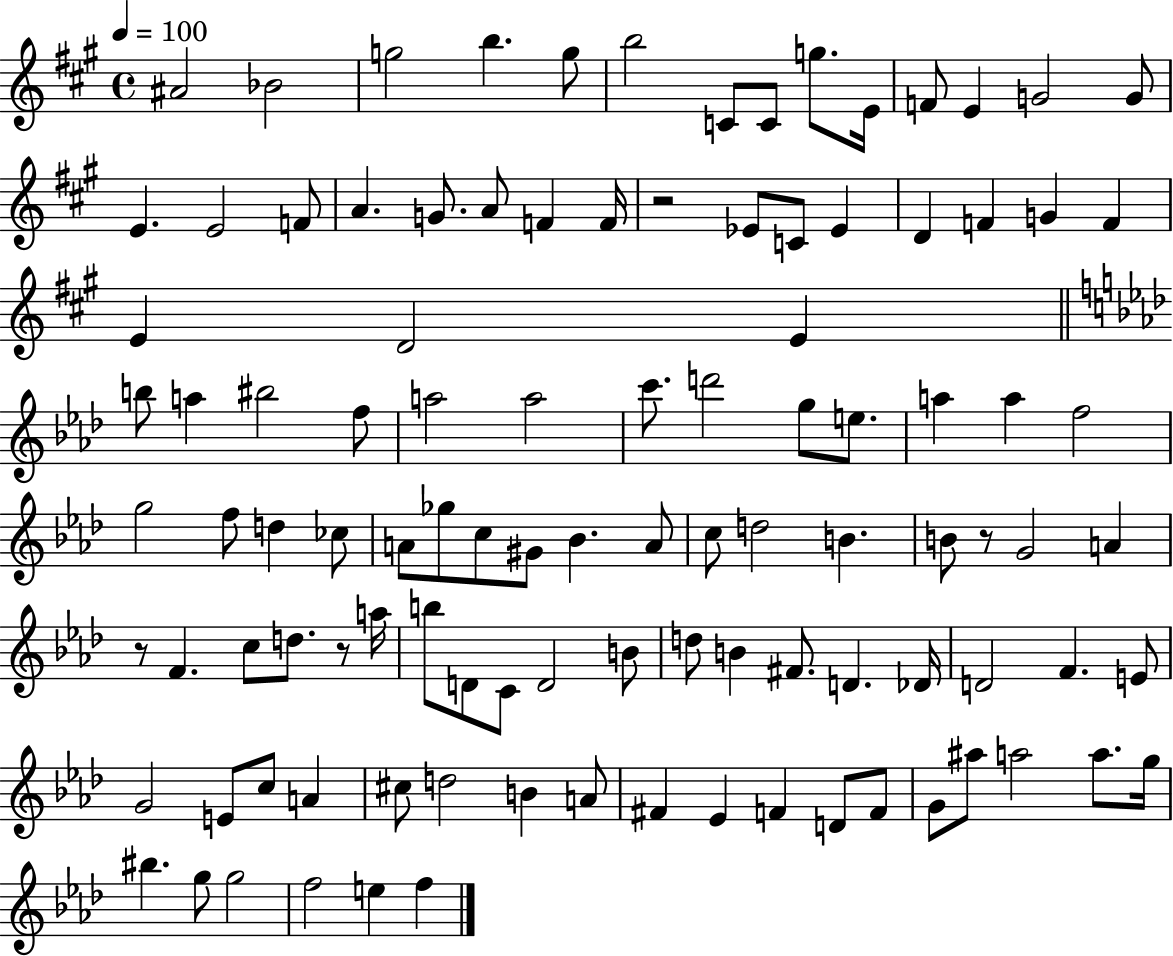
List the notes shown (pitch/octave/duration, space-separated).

A#4/h Bb4/h G5/h B5/q. G5/e B5/h C4/e C4/e G5/e. E4/s F4/e E4/q G4/h G4/e E4/q. E4/h F4/e A4/q. G4/e. A4/e F4/q F4/s R/h Eb4/e C4/e Eb4/q D4/q F4/q G4/q F4/q E4/q D4/h E4/q B5/e A5/q B#5/h F5/e A5/h A5/h C6/e. D6/h G5/e E5/e. A5/q A5/q F5/h G5/h F5/e D5/q Cb5/e A4/e Gb5/e C5/e G#4/e Bb4/q. A4/e C5/e D5/h B4/q. B4/e R/e G4/h A4/q R/e F4/q. C5/e D5/e. R/e A5/s B5/e D4/e C4/e D4/h B4/e D5/e B4/q F#4/e. D4/q. Db4/s D4/h F4/q. E4/e G4/h E4/e C5/e A4/q C#5/e D5/h B4/q A4/e F#4/q Eb4/q F4/q D4/e F4/e G4/e A#5/e A5/h A5/e. G5/s B#5/q. G5/e G5/h F5/h E5/q F5/q